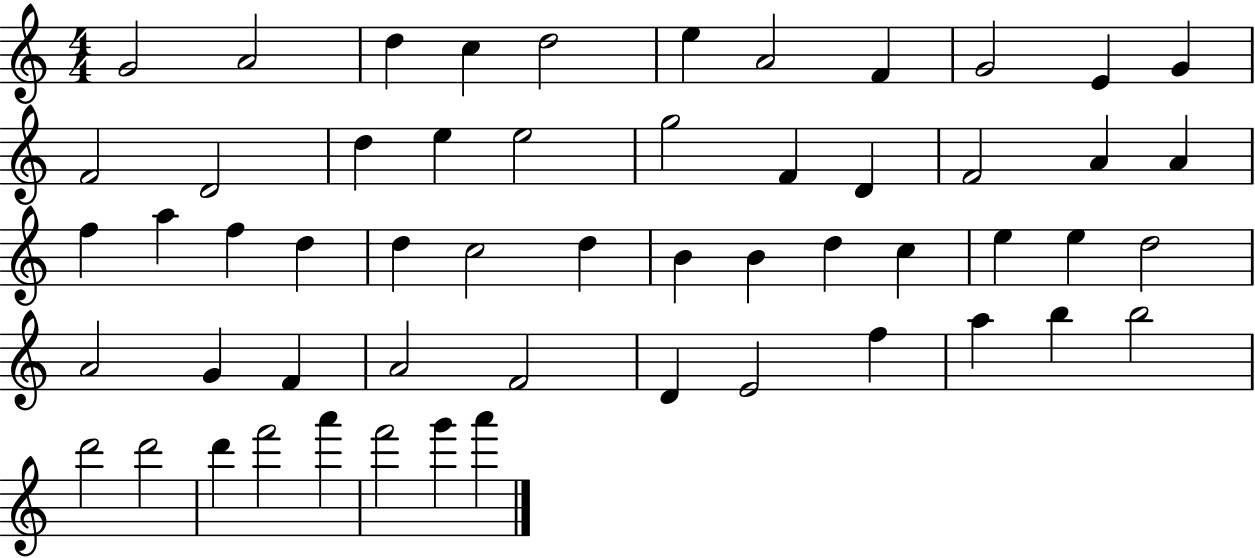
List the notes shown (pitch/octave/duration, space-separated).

G4/h A4/h D5/q C5/q D5/h E5/q A4/h F4/q G4/h E4/q G4/q F4/h D4/h D5/q E5/q E5/h G5/h F4/q D4/q F4/h A4/q A4/q F5/q A5/q F5/q D5/q D5/q C5/h D5/q B4/q B4/q D5/q C5/q E5/q E5/q D5/h A4/h G4/q F4/q A4/h F4/h D4/q E4/h F5/q A5/q B5/q B5/h D6/h D6/h D6/q F6/h A6/q F6/h G6/q A6/q